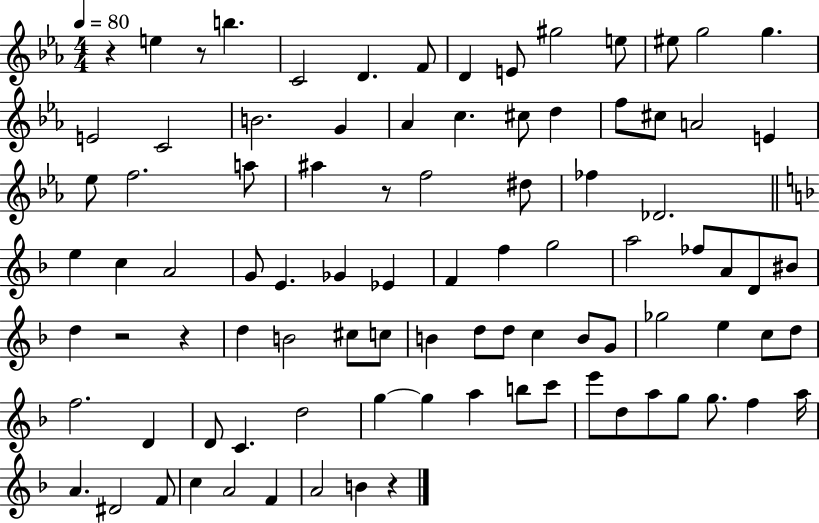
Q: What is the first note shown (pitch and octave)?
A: E5